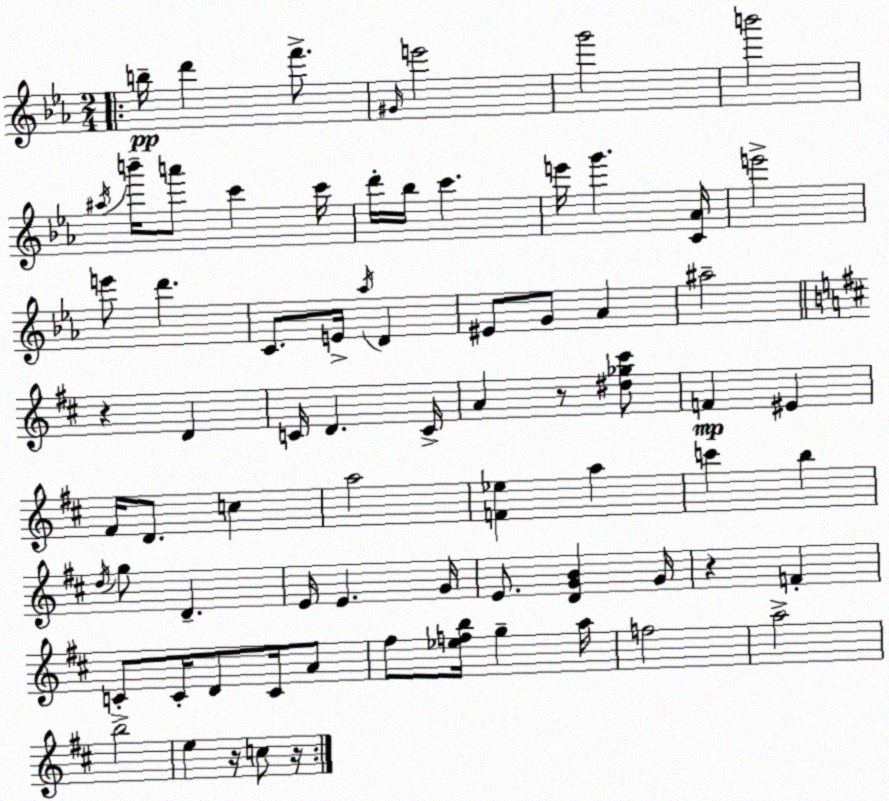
X:1
T:
M:2/4
L:1/8
K:Eb
|: !pp!!tenuto!=b/2 d'2 !accent!f'3/2 | {^G/2} =e'4 | g'4 | =b'4 |
{/^a/2} !tenuto!=b'/2 =a' c'2 c'/2 | .d'/2 b/2 c'3 | =e'/2 g'3 [CA]/2 | !accent!=e'4 |
=e' d'3 | C3/2 !accent!=E/2 {/a/2} D2 | ^E G A2 | !tenuto!^a4 ||
K:D
z2 D2 | =C/2 D3 !accent!=C/2 | A2 z [^d_gc'] | !mp!=F2 ^E2 |
F/2 D3/2 =c2 | a4 | [=F_e]2 a2 | =c'2 b2 |
{/d/2} g !tenuto!D3 | E/2 E3 G/2 | E3/2 [DGB]2 G/2 | z2 .=F2 |
.=C .=C/2 D =C/2 A | f [_e=fb]/2 !tenuto!g2 a/2 | =f4 | !accent!a4 |
!accent!b4 | e2 z/2 =c z/2 :|